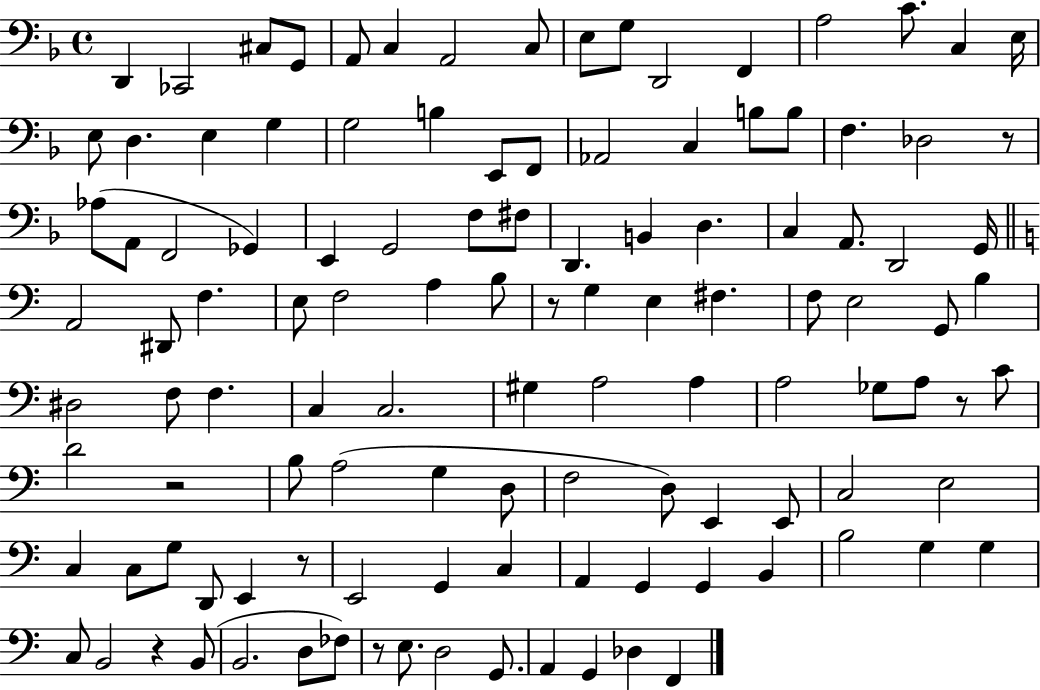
X:1
T:
M:C
L:1/8
K:F clef=bass
D,,2 _C,,4 ^C, G,, | A,, C,2 A,,4 C, | E, G, D,,4 F,,2 | A,4 C3/2 C,2 E,/2 |
E, D,3 E,2 G,2 | G,4 =B,2 E,, F,, | _A,,4 C,2 =B, =B, | F,3 _D,4 z |
(_A, =A,, F,,4 _G,,2) | E,,2 G,,4 F, ^F, | D,,3 =B,,2 D,3 | C,2 A,,3/2 D,,4 G,,/2 ||
K:Am clef=bass
A,,4 ^D,, F,3 | E, F,4 A,2 B, | z G,2 E,2 ^F,3 | F, E,4 G,, B,2 |
^D,4 F, F,3 | C,2 C,6 | ^G,2 A,4 A,2 | A,4 _G, A, z C |
D4 z4 | B, (A,4 G,2 D, | F,4 D,) E,,2 E,, | C,4 E,4 |
C,2 C, G, D,, E,,2 z | E,,4 G,,2 C,2 | A,,2 G,,2 G,,2 B,,2 | B,4 G,2 G,2 |
C, B,,4 z2 (B,, | B,,6 D, _F,) | z E,3/2 D,4 G,,3/2 | A,,2 G,,2 _D,2 F,,2 |]